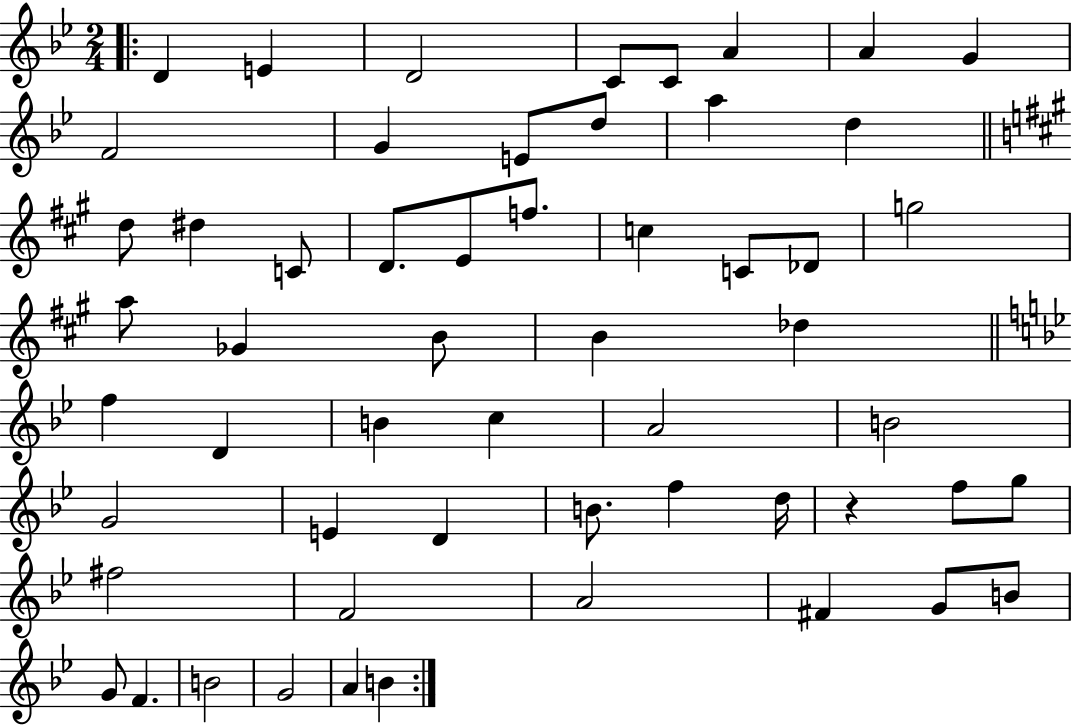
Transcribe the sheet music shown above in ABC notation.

X:1
T:
M:2/4
L:1/8
K:Bb
|: D2 =E2 | D4 | C C A2 | A2 G2 |
F4 | G2 =E d | a2 d2 ||
K:A
d ^d2 =C | D3/2 E =f3/2 | =c2 =C _D | =g4 |
a _G2 B | B2 _d2 ||
K:Bb
f2 D2 | =B2 c2 | A4 | =B4 |
G4 | =E2 D2 | =B3/2 f2 d/2 | z2 f g |
^f4 | F4 | A4 | ^F2 G =B |
G F3 | =B4 | G4 | A2 =B2 :|